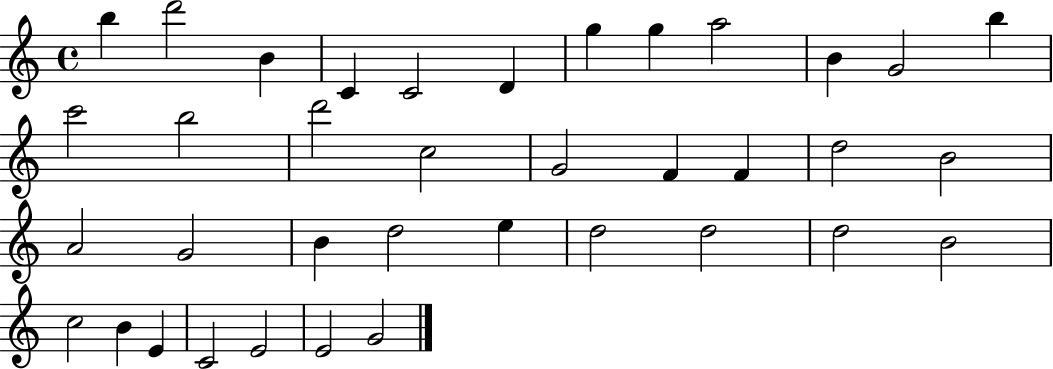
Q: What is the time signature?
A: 4/4